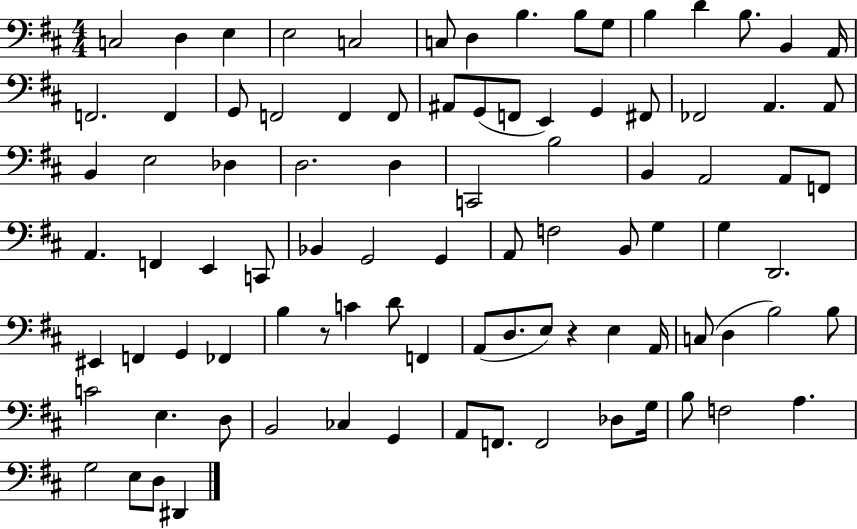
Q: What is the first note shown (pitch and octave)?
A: C3